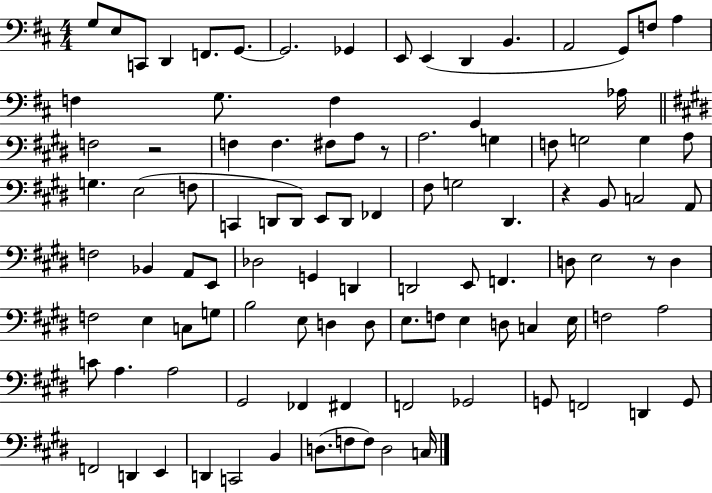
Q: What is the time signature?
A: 4/4